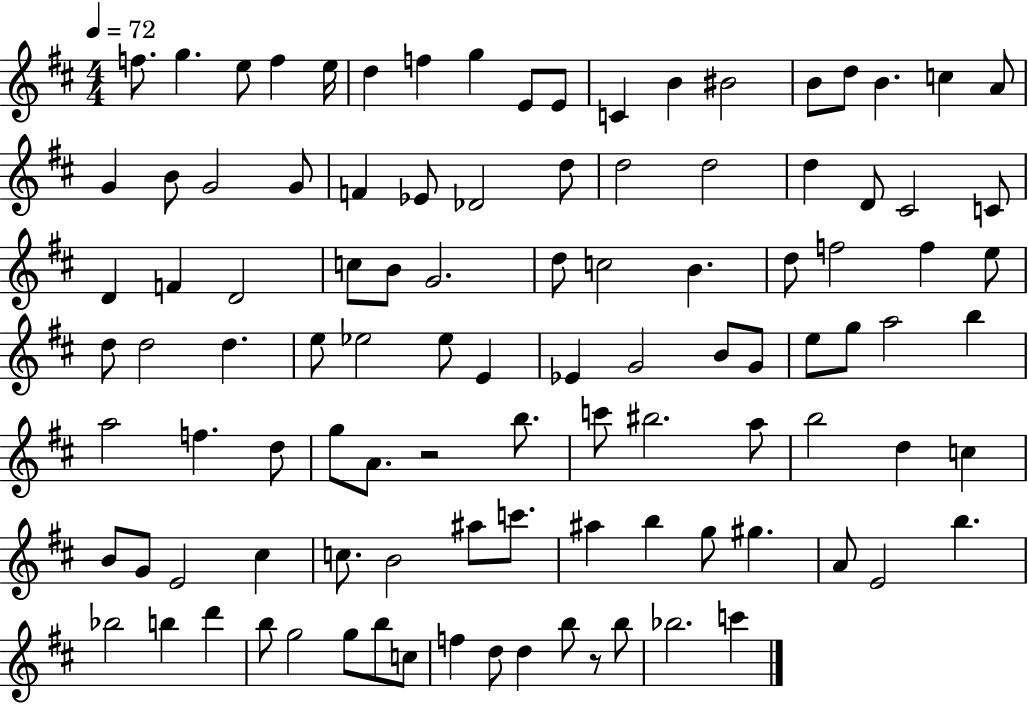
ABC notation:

X:1
T:
M:4/4
L:1/8
Q:1/4=72
K:D
=f3/2 g3 e =f2 e/2 | d2 =f2 g2 E E | =C2 B2 ^B4 | B d B3 =c2 A |
G2 B G4 G | =F2 _E _D4 =d | d4 d4 | d2 D C4 =C |
D2 =F2 D4 | =c B G6 | d =c4 B3 | d =f4 =f2 e |
d d4 d3 | e _e4 _e =E2 | _E2 G4 B G | e g a4 b2 |
a4 =f3 d | g A3/2 z4 b3/2 | =c' ^b6 a | b4 d2 =c2 |
B G E4 c2 | =c3/2 B4 ^a =c'3/2 | ^a2 b2 g ^g3 | A E4 b3 |
_b4 =b2 d'2 | b g4 g b =c | =f2 d d2 b z b | _b6 =c'2 |]